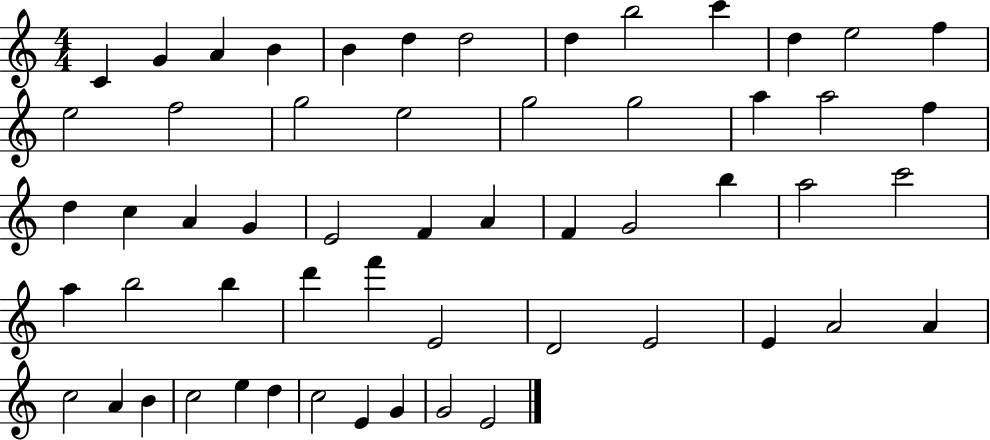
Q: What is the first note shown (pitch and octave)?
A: C4